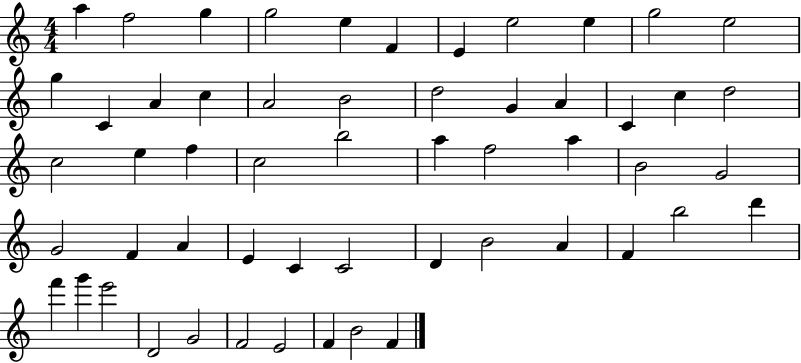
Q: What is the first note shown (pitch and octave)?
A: A5